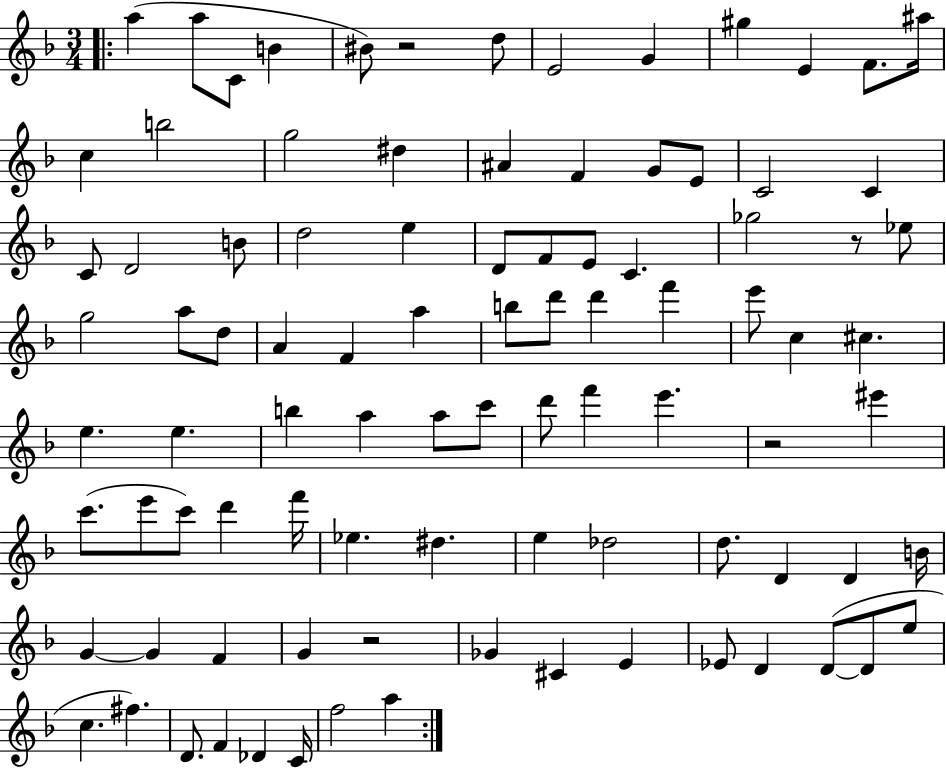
X:1
T:
M:3/4
L:1/8
K:F
|: (a2 a C =B2 | ^B) z4 d | E4 G2 | ^g2 E2 F3/2 ^a/2 |
c2 =b4 | g4 ^d2 | ^A2 F2 G E | C4 C2 |
C D4 =B | d4 e2 | D F E C3 | _g4 z _e |
g4 a d | A2 F2 a2 | =b d' d'2 f'2 | e' c2 ^c3 |
e3 e3 | =b2 a2 a c' | d' f'2 e'3 | z4 ^e'2 |
(c'3/2 e' c') d'2 f'/2 | _e3 ^d3 | e2 _d4 | d3/2 D2 D2 =B/2 |
G2- G2 F2 | G2 z4 | _G2 ^C2 E2 | _E D2 (D- D =e |
c3 ^f3) | D3/2 F2 _D2 C/2 | f4 a2 :|